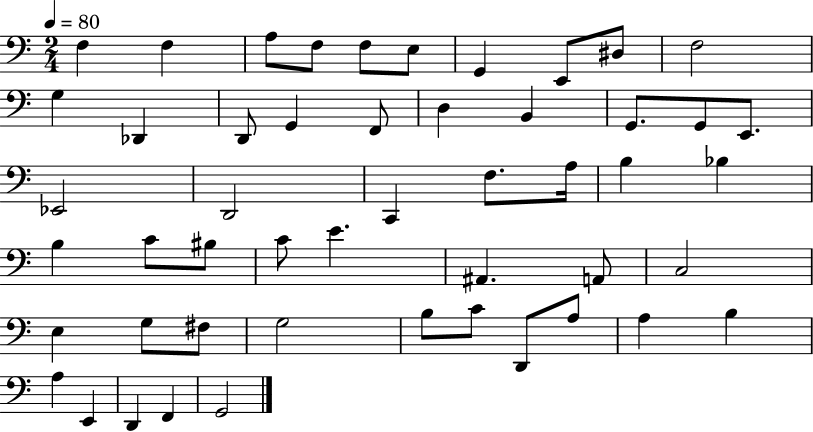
X:1
T:
M:2/4
L:1/8
Q:1/4=80
K:C clef=bass
F,2 F,2 | A, F, F, E, | G,,2 E,, ^D, | F,4 |
G,2 _D,,2 | D,, G,,2 F,, | D,2 B,,2 | G,,3/2 G,, E,,3/2 |
_E,,4 | D,,4 | C,,2 F,3/2 A,/2 | B,2 _B,2 |
B,2 C ^B, | C E3 | ^A,,3 =A,, | C,4 |
E,2 G, ^F, | G,4 | B, C D,, A, | A,2 B,2 |
A,2 E,,2 | D,,2 F,,2 | G,,4 |]